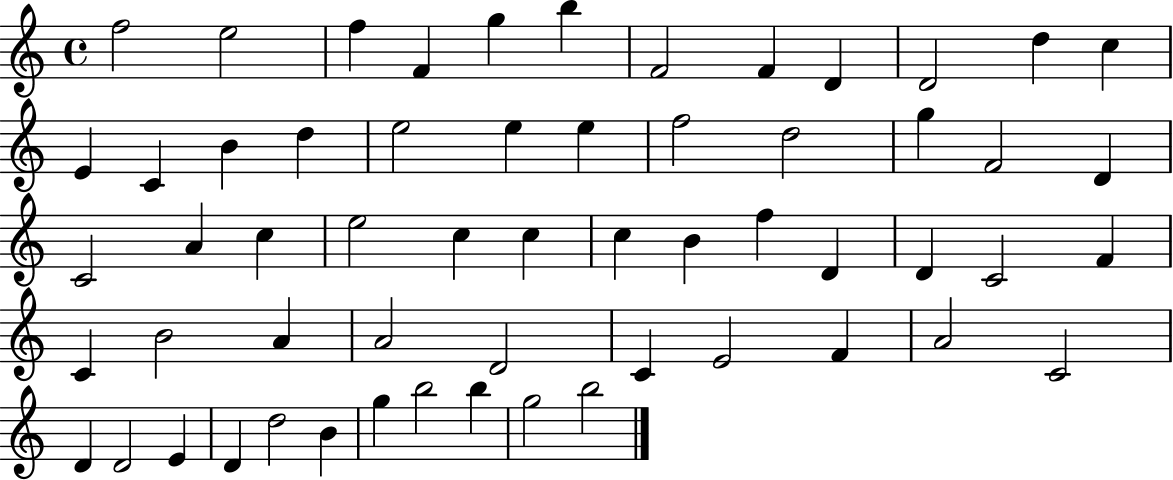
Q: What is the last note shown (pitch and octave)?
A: B5